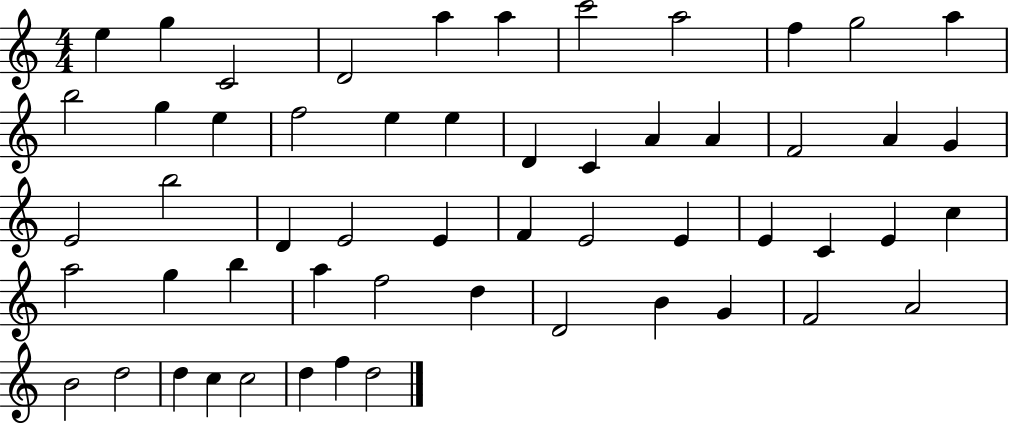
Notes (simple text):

E5/q G5/q C4/h D4/h A5/q A5/q C6/h A5/h F5/q G5/h A5/q B5/h G5/q E5/q F5/h E5/q E5/q D4/q C4/q A4/q A4/q F4/h A4/q G4/q E4/h B5/h D4/q E4/h E4/q F4/q E4/h E4/q E4/q C4/q E4/q C5/q A5/h G5/q B5/q A5/q F5/h D5/q D4/h B4/q G4/q F4/h A4/h B4/h D5/h D5/q C5/q C5/h D5/q F5/q D5/h